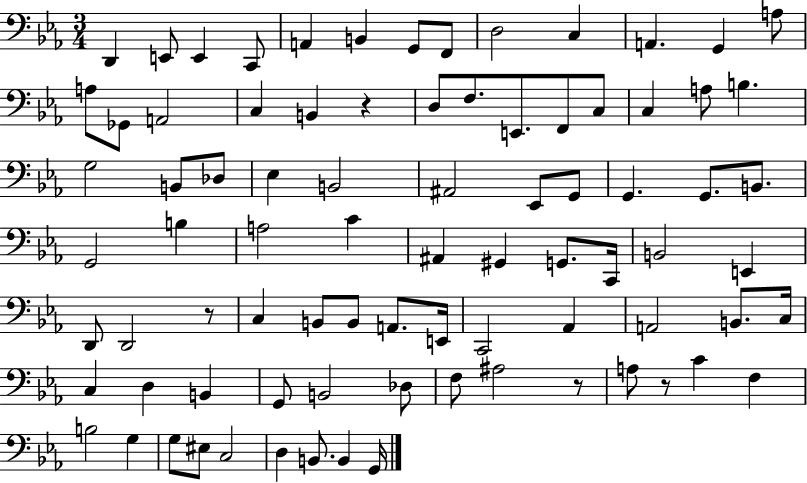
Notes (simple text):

D2/q E2/e E2/q C2/e A2/q B2/q G2/e F2/e D3/h C3/q A2/q. G2/q A3/e A3/e Gb2/e A2/h C3/q B2/q R/q D3/e F3/e. E2/e. F2/e C3/e C3/q A3/e B3/q. G3/h B2/e Db3/e Eb3/q B2/h A#2/h Eb2/e G2/e G2/q. G2/e. B2/e. G2/h B3/q A3/h C4/q A#2/q G#2/q G2/e. C2/s B2/h E2/q D2/e D2/h R/e C3/q B2/e B2/e A2/e. E2/s C2/h Ab2/q A2/h B2/e. C3/s C3/q D3/q B2/q G2/e B2/h Db3/e F3/e A#3/h R/e A3/e R/e C4/q F3/q B3/h G3/q G3/e E#3/e C3/h D3/q B2/e. B2/q G2/s